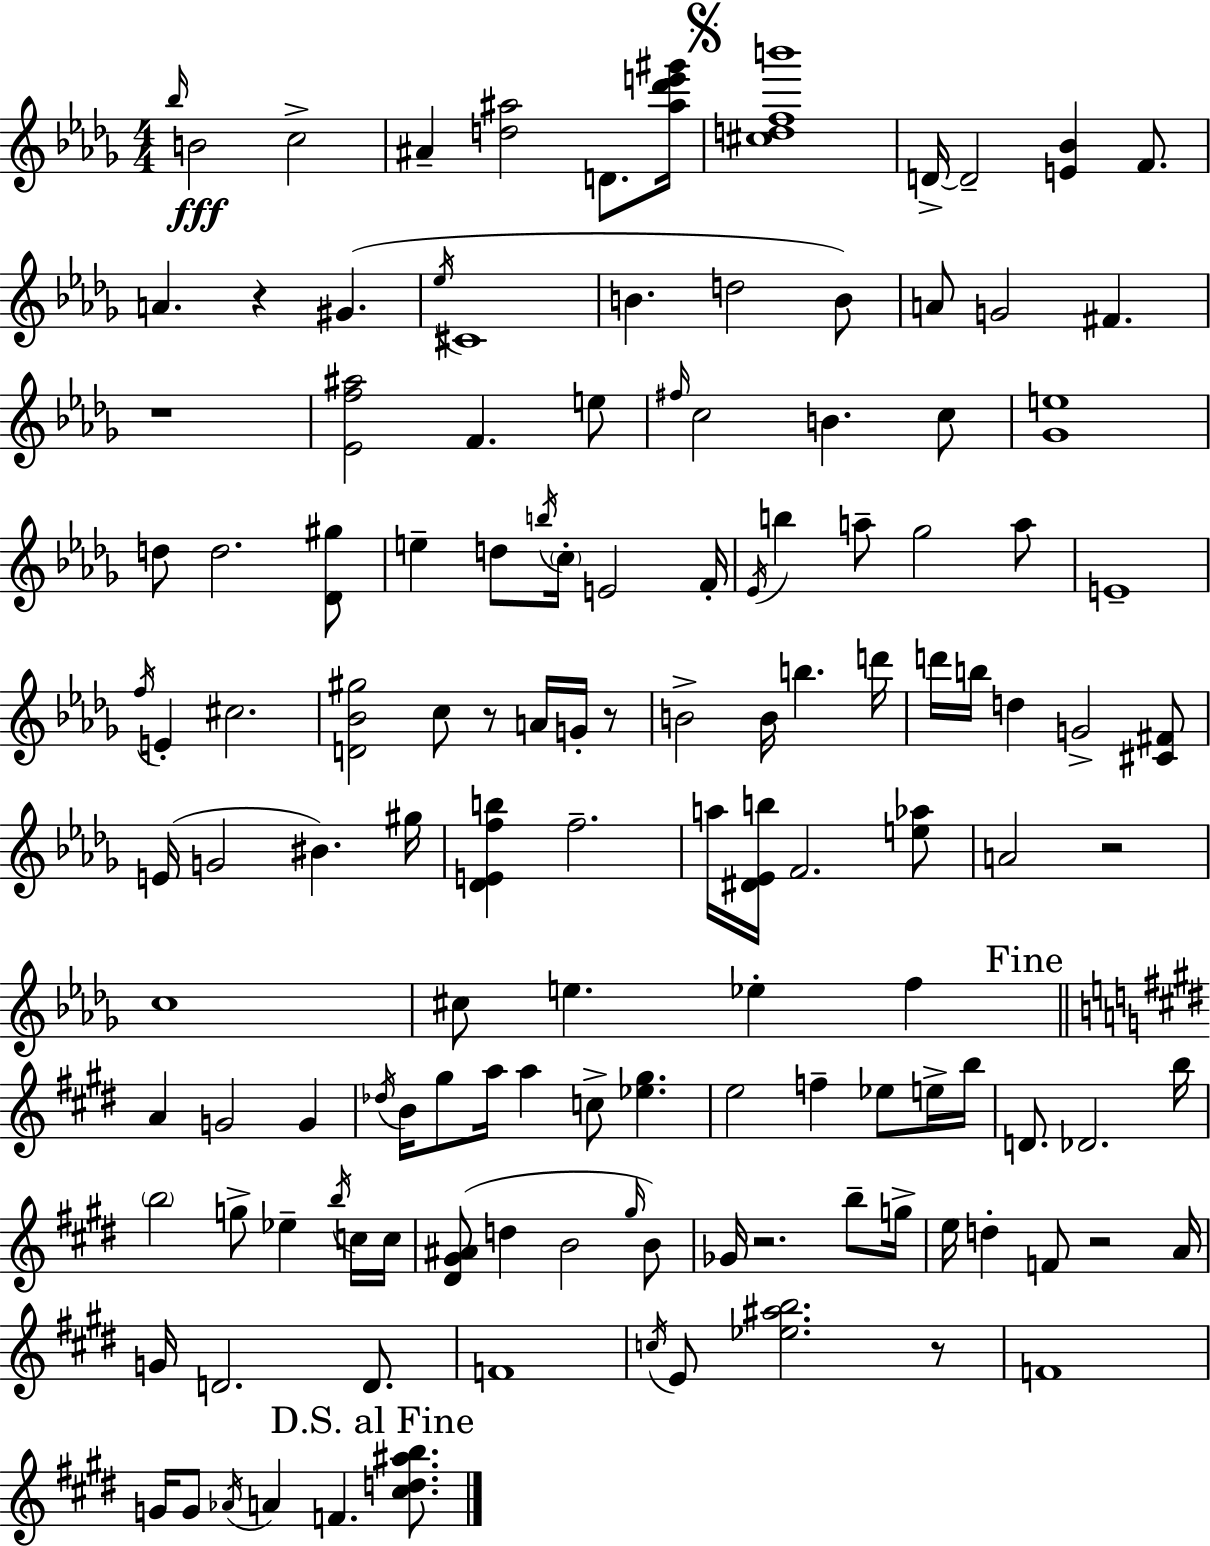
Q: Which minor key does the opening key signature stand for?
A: Bb minor